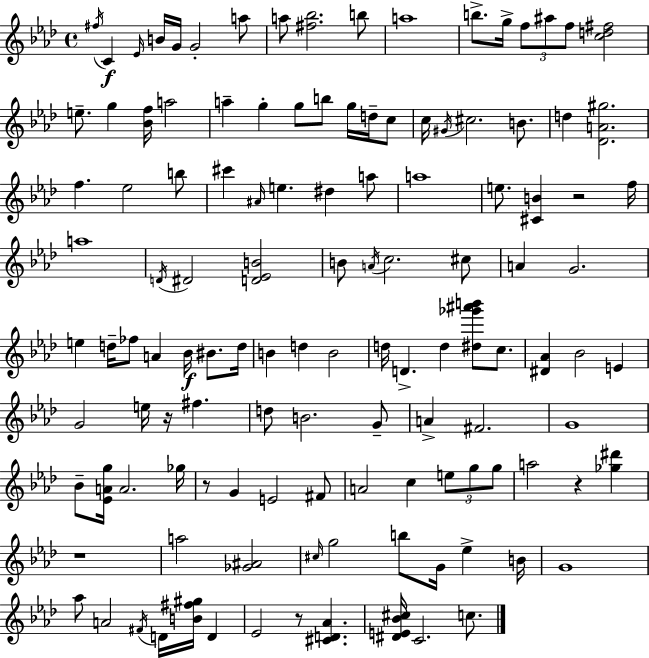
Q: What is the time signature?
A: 4/4